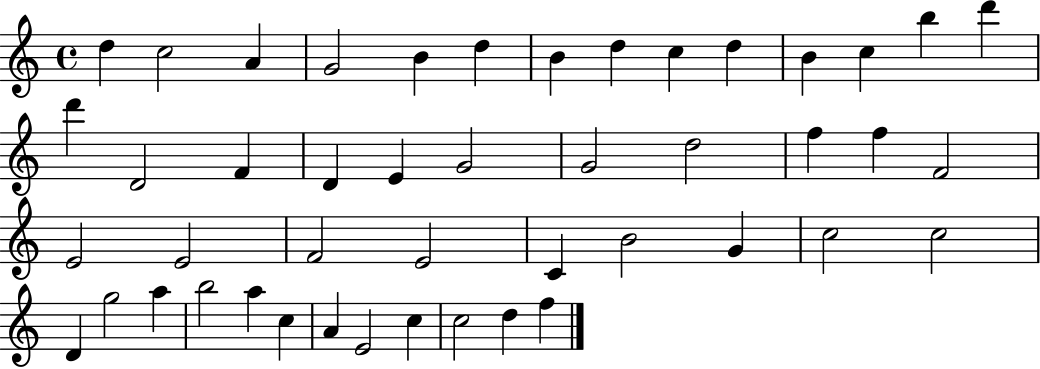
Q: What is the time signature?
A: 4/4